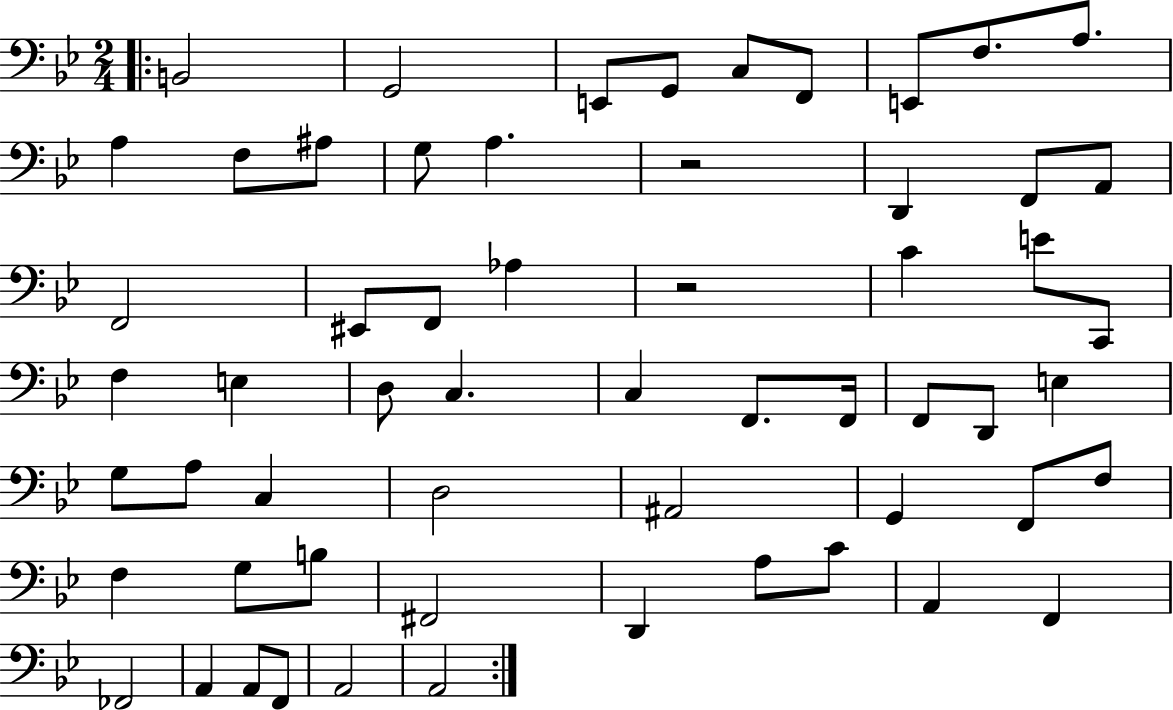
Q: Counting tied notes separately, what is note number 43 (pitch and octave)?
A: F3